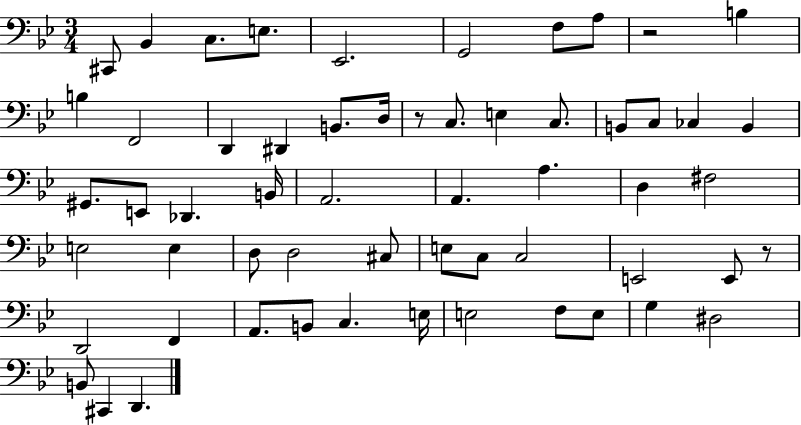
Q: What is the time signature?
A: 3/4